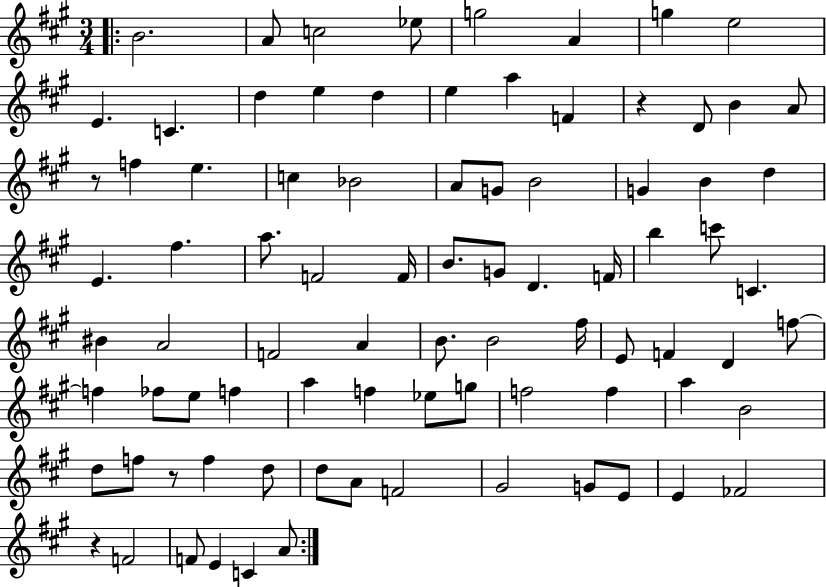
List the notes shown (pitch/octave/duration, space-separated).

B4/h. A4/e C5/h Eb5/e G5/h A4/q G5/q E5/h E4/q. C4/q. D5/q E5/q D5/q E5/q A5/q F4/q R/q D4/e B4/q A4/e R/e F5/q E5/q. C5/q Bb4/h A4/e G4/e B4/h G4/q B4/q D5/q E4/q. F#5/q. A5/e. F4/h F4/s B4/e. G4/e D4/q. F4/s B5/q C6/e C4/q. B#4/q A4/h F4/h A4/q B4/e. B4/h F#5/s E4/e F4/q D4/q F5/e F5/q Fb5/e E5/e F5/q A5/q F5/q Eb5/e G5/e F5/h F5/q A5/q B4/h D5/e F5/e R/e F5/q D5/e D5/e A4/e F4/h G#4/h G4/e E4/e E4/q Fb4/h R/q F4/h F4/e E4/q C4/q A4/e